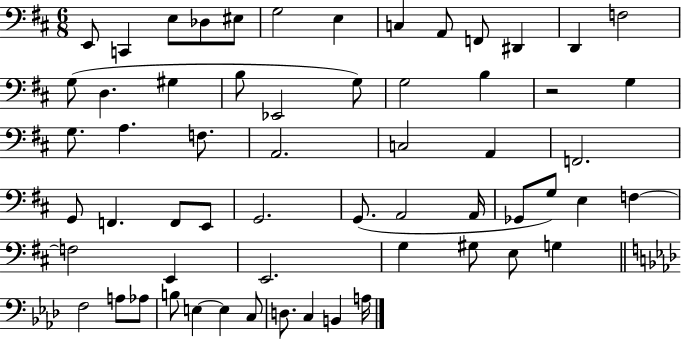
{
  \clef bass
  \numericTimeSignature
  \time 6/8
  \key d \major
  e,8 c,4 e8 des8 eis8 | g2 e4 | c4 a,8 f,8 dis,4 | d,4 f2 | \break g8( d4. gis4 | b8 ees,2 g8) | g2 b4 | r2 g4 | \break g8. a4. f8. | a,2. | c2 a,4 | f,2. | \break g,8 f,4. f,8 e,8 | g,2. | g,8.( a,2 a,16 | ges,8 g8) e4 f4~ | \break f2 e,4 | e,2. | g4 gis8 e8 g4 | \bar "||" \break \key aes \major f2 a8 aes8 | b8 e4~ e4 c8 | d8. c4 b,4 a16 | \bar "|."
}